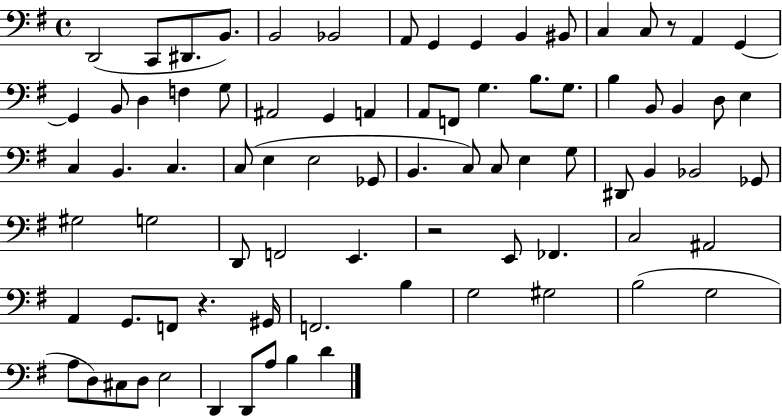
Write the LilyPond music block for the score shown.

{
  \clef bass
  \time 4/4
  \defaultTimeSignature
  \key g \major
  d,2( c,8 dis,8. b,8.) | b,2 bes,2 | a,8 g,4 g,4 b,4 bis,8 | c4 c8 r8 a,4 g,4~ | \break g,4 b,8 d4 f4 g8 | ais,2 g,4 a,4 | a,8 f,8 g4. b8. g8. | b4 b,8 b,4 d8 e4 | \break c4 b,4. c4. | c8( e4 e2 ges,8 | b,4. c8) c8 e4 g8 | dis,8 b,4 bes,2 ges,8 | \break gis2 g2 | d,8 f,2 e,4. | r2 e,8 fes,4. | c2 ais,2 | \break a,4 g,8. f,8 r4. gis,16 | f,2. b4 | g2 gis2 | b2( g2 | \break a8 d8) cis8 d8 e2 | d,4 d,8 a8 b4 d'4 | \bar "|."
}